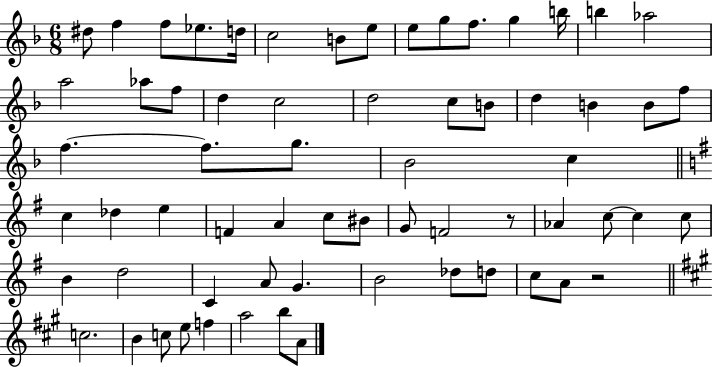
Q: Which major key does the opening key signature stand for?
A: F major